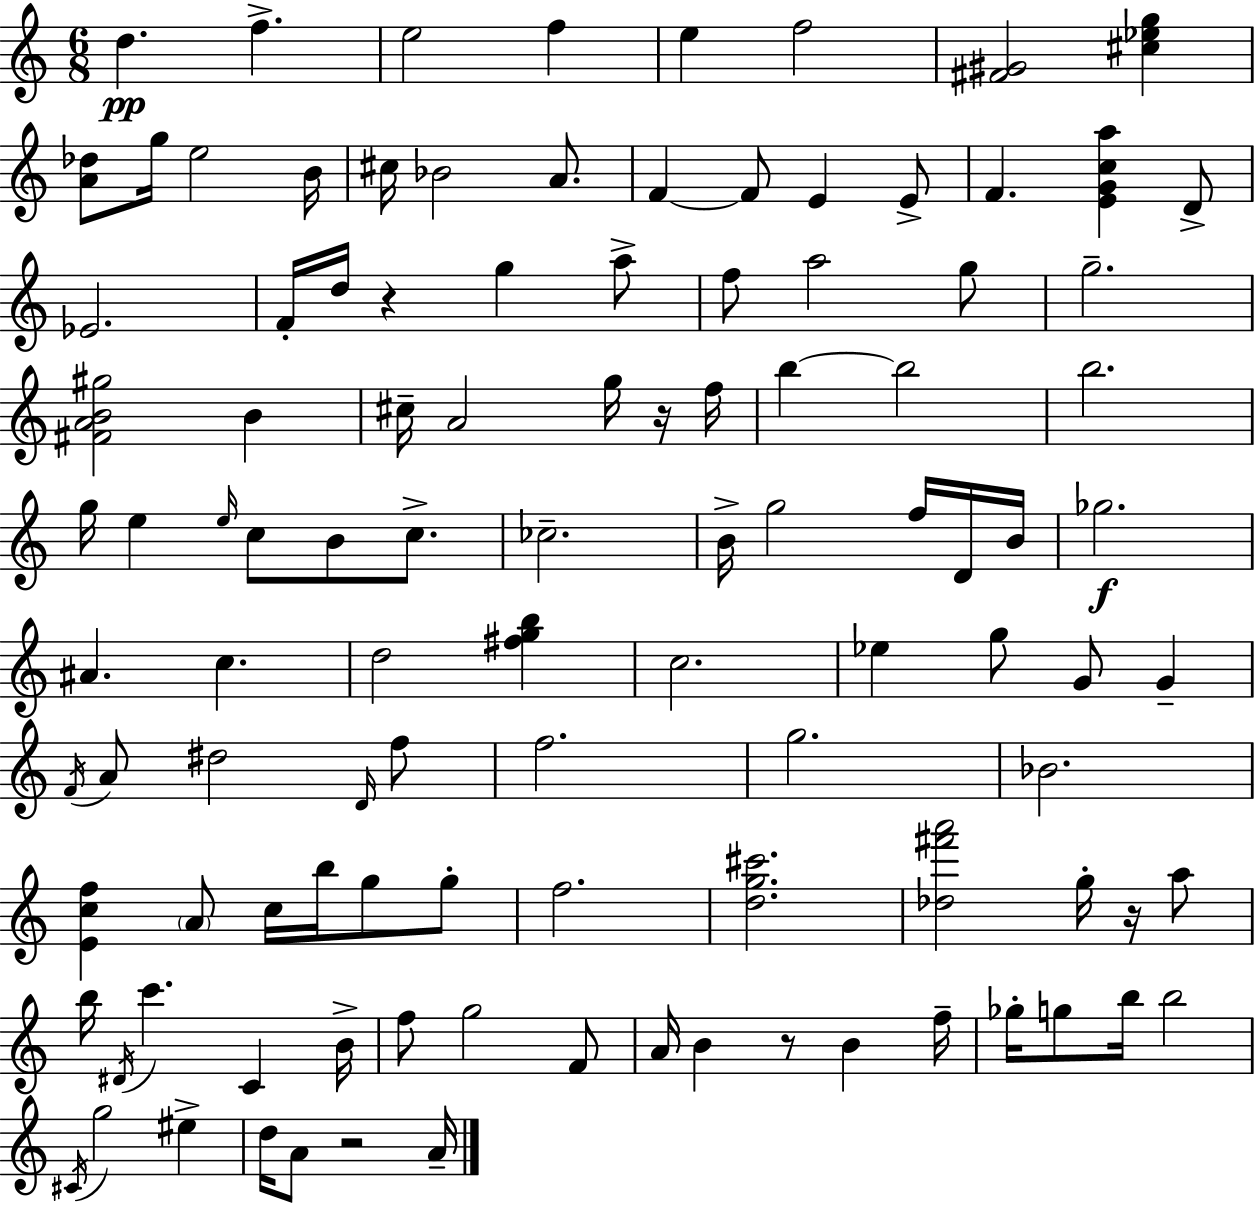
D5/q. F5/q. E5/h F5/q E5/q F5/h [F#4,G#4]/h [C#5,Eb5,G5]/q [A4,Db5]/e G5/s E5/h B4/s C#5/s Bb4/h A4/e. F4/q F4/e E4/q E4/e F4/q. [E4,G4,C5,A5]/q D4/e Eb4/h. F4/s D5/s R/q G5/q A5/e F5/e A5/h G5/e G5/h. [F#4,A4,B4,G#5]/h B4/q C#5/s A4/h G5/s R/s F5/s B5/q B5/h B5/h. G5/s E5/q {E5/s} C5/e B4/e C5/e. Cb5/h. B4/s G5/h F5/s D4/s B4/s Gb5/h. A#4/q. C5/q. D5/h [F#5,G5,B5]/q C5/h. Eb5/q G5/e G4/e G4/q {F4/s} A4/e D#5/h {D4/s} F5/e F5/h. G5/h. Bb4/h. [E4,C5,F5]/q A4/e C5/s B5/s G5/e G5/e F5/h. [D5,G5,C#6]/h. [Db5,F#6,A6]/h G5/s R/s A5/e B5/s {D#4/s} C6/q. C4/q B4/s F5/e G5/h F4/e A4/s B4/q R/e B4/q F5/s Gb5/s G5/e B5/s B5/h {C#4/s} G5/h E#5/q D5/s A4/e R/h A4/s